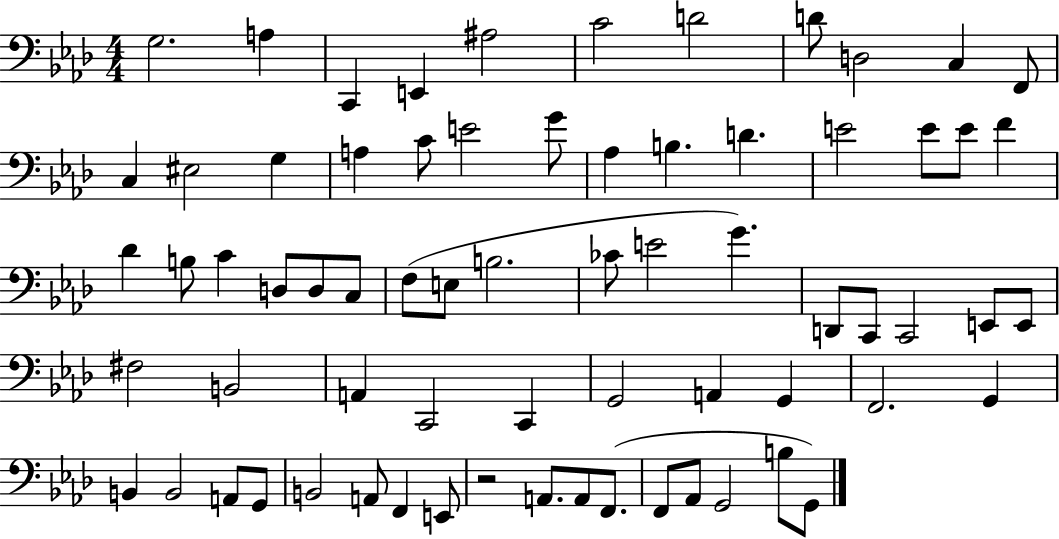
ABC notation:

X:1
T:
M:4/4
L:1/8
K:Ab clef=bass
G,6 =A,2 | C,,2 =E,,2 ^A,4 | C4 =D4 | =D =D,4 C,2 F,, |
C,2 ^E,4 G,2 | =A,2 C =E4 G | A,2 =B,3 =D3 | =E4 =E =E F2 |
D2 =B, C2 =D, =D, C, | (F, =E, =B,6 | _C =E4 G3) | =D,, C,, C,,4 =E,, =E,, |
^F,4 =B,,4 | =A,,2 C,,4 C,,2 | G,,4 =A,,2 G,,2 | F,,6 G,,2 |
=B,,2 =B,,4 =A,, G,, | =B,,4 =A,, F,,2 =E,, | z4 =A,,3/2 =A,, (F,,3/2 | F,, A,, G,,4 =B, G,,) |]